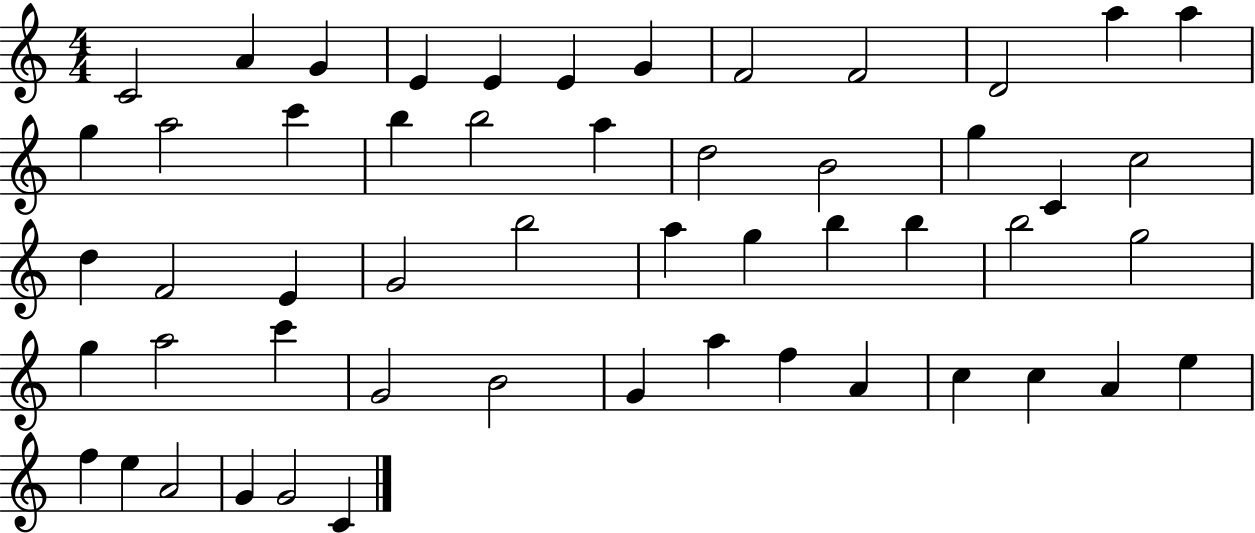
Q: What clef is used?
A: treble